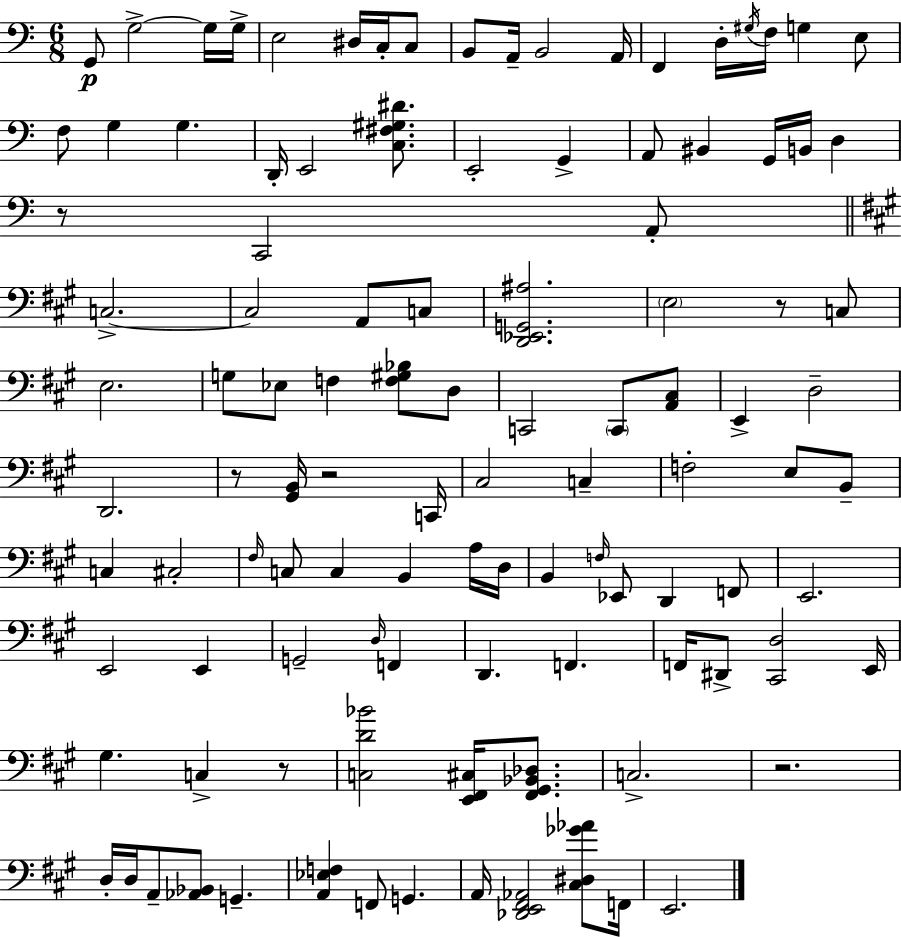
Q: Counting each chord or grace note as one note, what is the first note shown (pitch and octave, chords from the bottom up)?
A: G2